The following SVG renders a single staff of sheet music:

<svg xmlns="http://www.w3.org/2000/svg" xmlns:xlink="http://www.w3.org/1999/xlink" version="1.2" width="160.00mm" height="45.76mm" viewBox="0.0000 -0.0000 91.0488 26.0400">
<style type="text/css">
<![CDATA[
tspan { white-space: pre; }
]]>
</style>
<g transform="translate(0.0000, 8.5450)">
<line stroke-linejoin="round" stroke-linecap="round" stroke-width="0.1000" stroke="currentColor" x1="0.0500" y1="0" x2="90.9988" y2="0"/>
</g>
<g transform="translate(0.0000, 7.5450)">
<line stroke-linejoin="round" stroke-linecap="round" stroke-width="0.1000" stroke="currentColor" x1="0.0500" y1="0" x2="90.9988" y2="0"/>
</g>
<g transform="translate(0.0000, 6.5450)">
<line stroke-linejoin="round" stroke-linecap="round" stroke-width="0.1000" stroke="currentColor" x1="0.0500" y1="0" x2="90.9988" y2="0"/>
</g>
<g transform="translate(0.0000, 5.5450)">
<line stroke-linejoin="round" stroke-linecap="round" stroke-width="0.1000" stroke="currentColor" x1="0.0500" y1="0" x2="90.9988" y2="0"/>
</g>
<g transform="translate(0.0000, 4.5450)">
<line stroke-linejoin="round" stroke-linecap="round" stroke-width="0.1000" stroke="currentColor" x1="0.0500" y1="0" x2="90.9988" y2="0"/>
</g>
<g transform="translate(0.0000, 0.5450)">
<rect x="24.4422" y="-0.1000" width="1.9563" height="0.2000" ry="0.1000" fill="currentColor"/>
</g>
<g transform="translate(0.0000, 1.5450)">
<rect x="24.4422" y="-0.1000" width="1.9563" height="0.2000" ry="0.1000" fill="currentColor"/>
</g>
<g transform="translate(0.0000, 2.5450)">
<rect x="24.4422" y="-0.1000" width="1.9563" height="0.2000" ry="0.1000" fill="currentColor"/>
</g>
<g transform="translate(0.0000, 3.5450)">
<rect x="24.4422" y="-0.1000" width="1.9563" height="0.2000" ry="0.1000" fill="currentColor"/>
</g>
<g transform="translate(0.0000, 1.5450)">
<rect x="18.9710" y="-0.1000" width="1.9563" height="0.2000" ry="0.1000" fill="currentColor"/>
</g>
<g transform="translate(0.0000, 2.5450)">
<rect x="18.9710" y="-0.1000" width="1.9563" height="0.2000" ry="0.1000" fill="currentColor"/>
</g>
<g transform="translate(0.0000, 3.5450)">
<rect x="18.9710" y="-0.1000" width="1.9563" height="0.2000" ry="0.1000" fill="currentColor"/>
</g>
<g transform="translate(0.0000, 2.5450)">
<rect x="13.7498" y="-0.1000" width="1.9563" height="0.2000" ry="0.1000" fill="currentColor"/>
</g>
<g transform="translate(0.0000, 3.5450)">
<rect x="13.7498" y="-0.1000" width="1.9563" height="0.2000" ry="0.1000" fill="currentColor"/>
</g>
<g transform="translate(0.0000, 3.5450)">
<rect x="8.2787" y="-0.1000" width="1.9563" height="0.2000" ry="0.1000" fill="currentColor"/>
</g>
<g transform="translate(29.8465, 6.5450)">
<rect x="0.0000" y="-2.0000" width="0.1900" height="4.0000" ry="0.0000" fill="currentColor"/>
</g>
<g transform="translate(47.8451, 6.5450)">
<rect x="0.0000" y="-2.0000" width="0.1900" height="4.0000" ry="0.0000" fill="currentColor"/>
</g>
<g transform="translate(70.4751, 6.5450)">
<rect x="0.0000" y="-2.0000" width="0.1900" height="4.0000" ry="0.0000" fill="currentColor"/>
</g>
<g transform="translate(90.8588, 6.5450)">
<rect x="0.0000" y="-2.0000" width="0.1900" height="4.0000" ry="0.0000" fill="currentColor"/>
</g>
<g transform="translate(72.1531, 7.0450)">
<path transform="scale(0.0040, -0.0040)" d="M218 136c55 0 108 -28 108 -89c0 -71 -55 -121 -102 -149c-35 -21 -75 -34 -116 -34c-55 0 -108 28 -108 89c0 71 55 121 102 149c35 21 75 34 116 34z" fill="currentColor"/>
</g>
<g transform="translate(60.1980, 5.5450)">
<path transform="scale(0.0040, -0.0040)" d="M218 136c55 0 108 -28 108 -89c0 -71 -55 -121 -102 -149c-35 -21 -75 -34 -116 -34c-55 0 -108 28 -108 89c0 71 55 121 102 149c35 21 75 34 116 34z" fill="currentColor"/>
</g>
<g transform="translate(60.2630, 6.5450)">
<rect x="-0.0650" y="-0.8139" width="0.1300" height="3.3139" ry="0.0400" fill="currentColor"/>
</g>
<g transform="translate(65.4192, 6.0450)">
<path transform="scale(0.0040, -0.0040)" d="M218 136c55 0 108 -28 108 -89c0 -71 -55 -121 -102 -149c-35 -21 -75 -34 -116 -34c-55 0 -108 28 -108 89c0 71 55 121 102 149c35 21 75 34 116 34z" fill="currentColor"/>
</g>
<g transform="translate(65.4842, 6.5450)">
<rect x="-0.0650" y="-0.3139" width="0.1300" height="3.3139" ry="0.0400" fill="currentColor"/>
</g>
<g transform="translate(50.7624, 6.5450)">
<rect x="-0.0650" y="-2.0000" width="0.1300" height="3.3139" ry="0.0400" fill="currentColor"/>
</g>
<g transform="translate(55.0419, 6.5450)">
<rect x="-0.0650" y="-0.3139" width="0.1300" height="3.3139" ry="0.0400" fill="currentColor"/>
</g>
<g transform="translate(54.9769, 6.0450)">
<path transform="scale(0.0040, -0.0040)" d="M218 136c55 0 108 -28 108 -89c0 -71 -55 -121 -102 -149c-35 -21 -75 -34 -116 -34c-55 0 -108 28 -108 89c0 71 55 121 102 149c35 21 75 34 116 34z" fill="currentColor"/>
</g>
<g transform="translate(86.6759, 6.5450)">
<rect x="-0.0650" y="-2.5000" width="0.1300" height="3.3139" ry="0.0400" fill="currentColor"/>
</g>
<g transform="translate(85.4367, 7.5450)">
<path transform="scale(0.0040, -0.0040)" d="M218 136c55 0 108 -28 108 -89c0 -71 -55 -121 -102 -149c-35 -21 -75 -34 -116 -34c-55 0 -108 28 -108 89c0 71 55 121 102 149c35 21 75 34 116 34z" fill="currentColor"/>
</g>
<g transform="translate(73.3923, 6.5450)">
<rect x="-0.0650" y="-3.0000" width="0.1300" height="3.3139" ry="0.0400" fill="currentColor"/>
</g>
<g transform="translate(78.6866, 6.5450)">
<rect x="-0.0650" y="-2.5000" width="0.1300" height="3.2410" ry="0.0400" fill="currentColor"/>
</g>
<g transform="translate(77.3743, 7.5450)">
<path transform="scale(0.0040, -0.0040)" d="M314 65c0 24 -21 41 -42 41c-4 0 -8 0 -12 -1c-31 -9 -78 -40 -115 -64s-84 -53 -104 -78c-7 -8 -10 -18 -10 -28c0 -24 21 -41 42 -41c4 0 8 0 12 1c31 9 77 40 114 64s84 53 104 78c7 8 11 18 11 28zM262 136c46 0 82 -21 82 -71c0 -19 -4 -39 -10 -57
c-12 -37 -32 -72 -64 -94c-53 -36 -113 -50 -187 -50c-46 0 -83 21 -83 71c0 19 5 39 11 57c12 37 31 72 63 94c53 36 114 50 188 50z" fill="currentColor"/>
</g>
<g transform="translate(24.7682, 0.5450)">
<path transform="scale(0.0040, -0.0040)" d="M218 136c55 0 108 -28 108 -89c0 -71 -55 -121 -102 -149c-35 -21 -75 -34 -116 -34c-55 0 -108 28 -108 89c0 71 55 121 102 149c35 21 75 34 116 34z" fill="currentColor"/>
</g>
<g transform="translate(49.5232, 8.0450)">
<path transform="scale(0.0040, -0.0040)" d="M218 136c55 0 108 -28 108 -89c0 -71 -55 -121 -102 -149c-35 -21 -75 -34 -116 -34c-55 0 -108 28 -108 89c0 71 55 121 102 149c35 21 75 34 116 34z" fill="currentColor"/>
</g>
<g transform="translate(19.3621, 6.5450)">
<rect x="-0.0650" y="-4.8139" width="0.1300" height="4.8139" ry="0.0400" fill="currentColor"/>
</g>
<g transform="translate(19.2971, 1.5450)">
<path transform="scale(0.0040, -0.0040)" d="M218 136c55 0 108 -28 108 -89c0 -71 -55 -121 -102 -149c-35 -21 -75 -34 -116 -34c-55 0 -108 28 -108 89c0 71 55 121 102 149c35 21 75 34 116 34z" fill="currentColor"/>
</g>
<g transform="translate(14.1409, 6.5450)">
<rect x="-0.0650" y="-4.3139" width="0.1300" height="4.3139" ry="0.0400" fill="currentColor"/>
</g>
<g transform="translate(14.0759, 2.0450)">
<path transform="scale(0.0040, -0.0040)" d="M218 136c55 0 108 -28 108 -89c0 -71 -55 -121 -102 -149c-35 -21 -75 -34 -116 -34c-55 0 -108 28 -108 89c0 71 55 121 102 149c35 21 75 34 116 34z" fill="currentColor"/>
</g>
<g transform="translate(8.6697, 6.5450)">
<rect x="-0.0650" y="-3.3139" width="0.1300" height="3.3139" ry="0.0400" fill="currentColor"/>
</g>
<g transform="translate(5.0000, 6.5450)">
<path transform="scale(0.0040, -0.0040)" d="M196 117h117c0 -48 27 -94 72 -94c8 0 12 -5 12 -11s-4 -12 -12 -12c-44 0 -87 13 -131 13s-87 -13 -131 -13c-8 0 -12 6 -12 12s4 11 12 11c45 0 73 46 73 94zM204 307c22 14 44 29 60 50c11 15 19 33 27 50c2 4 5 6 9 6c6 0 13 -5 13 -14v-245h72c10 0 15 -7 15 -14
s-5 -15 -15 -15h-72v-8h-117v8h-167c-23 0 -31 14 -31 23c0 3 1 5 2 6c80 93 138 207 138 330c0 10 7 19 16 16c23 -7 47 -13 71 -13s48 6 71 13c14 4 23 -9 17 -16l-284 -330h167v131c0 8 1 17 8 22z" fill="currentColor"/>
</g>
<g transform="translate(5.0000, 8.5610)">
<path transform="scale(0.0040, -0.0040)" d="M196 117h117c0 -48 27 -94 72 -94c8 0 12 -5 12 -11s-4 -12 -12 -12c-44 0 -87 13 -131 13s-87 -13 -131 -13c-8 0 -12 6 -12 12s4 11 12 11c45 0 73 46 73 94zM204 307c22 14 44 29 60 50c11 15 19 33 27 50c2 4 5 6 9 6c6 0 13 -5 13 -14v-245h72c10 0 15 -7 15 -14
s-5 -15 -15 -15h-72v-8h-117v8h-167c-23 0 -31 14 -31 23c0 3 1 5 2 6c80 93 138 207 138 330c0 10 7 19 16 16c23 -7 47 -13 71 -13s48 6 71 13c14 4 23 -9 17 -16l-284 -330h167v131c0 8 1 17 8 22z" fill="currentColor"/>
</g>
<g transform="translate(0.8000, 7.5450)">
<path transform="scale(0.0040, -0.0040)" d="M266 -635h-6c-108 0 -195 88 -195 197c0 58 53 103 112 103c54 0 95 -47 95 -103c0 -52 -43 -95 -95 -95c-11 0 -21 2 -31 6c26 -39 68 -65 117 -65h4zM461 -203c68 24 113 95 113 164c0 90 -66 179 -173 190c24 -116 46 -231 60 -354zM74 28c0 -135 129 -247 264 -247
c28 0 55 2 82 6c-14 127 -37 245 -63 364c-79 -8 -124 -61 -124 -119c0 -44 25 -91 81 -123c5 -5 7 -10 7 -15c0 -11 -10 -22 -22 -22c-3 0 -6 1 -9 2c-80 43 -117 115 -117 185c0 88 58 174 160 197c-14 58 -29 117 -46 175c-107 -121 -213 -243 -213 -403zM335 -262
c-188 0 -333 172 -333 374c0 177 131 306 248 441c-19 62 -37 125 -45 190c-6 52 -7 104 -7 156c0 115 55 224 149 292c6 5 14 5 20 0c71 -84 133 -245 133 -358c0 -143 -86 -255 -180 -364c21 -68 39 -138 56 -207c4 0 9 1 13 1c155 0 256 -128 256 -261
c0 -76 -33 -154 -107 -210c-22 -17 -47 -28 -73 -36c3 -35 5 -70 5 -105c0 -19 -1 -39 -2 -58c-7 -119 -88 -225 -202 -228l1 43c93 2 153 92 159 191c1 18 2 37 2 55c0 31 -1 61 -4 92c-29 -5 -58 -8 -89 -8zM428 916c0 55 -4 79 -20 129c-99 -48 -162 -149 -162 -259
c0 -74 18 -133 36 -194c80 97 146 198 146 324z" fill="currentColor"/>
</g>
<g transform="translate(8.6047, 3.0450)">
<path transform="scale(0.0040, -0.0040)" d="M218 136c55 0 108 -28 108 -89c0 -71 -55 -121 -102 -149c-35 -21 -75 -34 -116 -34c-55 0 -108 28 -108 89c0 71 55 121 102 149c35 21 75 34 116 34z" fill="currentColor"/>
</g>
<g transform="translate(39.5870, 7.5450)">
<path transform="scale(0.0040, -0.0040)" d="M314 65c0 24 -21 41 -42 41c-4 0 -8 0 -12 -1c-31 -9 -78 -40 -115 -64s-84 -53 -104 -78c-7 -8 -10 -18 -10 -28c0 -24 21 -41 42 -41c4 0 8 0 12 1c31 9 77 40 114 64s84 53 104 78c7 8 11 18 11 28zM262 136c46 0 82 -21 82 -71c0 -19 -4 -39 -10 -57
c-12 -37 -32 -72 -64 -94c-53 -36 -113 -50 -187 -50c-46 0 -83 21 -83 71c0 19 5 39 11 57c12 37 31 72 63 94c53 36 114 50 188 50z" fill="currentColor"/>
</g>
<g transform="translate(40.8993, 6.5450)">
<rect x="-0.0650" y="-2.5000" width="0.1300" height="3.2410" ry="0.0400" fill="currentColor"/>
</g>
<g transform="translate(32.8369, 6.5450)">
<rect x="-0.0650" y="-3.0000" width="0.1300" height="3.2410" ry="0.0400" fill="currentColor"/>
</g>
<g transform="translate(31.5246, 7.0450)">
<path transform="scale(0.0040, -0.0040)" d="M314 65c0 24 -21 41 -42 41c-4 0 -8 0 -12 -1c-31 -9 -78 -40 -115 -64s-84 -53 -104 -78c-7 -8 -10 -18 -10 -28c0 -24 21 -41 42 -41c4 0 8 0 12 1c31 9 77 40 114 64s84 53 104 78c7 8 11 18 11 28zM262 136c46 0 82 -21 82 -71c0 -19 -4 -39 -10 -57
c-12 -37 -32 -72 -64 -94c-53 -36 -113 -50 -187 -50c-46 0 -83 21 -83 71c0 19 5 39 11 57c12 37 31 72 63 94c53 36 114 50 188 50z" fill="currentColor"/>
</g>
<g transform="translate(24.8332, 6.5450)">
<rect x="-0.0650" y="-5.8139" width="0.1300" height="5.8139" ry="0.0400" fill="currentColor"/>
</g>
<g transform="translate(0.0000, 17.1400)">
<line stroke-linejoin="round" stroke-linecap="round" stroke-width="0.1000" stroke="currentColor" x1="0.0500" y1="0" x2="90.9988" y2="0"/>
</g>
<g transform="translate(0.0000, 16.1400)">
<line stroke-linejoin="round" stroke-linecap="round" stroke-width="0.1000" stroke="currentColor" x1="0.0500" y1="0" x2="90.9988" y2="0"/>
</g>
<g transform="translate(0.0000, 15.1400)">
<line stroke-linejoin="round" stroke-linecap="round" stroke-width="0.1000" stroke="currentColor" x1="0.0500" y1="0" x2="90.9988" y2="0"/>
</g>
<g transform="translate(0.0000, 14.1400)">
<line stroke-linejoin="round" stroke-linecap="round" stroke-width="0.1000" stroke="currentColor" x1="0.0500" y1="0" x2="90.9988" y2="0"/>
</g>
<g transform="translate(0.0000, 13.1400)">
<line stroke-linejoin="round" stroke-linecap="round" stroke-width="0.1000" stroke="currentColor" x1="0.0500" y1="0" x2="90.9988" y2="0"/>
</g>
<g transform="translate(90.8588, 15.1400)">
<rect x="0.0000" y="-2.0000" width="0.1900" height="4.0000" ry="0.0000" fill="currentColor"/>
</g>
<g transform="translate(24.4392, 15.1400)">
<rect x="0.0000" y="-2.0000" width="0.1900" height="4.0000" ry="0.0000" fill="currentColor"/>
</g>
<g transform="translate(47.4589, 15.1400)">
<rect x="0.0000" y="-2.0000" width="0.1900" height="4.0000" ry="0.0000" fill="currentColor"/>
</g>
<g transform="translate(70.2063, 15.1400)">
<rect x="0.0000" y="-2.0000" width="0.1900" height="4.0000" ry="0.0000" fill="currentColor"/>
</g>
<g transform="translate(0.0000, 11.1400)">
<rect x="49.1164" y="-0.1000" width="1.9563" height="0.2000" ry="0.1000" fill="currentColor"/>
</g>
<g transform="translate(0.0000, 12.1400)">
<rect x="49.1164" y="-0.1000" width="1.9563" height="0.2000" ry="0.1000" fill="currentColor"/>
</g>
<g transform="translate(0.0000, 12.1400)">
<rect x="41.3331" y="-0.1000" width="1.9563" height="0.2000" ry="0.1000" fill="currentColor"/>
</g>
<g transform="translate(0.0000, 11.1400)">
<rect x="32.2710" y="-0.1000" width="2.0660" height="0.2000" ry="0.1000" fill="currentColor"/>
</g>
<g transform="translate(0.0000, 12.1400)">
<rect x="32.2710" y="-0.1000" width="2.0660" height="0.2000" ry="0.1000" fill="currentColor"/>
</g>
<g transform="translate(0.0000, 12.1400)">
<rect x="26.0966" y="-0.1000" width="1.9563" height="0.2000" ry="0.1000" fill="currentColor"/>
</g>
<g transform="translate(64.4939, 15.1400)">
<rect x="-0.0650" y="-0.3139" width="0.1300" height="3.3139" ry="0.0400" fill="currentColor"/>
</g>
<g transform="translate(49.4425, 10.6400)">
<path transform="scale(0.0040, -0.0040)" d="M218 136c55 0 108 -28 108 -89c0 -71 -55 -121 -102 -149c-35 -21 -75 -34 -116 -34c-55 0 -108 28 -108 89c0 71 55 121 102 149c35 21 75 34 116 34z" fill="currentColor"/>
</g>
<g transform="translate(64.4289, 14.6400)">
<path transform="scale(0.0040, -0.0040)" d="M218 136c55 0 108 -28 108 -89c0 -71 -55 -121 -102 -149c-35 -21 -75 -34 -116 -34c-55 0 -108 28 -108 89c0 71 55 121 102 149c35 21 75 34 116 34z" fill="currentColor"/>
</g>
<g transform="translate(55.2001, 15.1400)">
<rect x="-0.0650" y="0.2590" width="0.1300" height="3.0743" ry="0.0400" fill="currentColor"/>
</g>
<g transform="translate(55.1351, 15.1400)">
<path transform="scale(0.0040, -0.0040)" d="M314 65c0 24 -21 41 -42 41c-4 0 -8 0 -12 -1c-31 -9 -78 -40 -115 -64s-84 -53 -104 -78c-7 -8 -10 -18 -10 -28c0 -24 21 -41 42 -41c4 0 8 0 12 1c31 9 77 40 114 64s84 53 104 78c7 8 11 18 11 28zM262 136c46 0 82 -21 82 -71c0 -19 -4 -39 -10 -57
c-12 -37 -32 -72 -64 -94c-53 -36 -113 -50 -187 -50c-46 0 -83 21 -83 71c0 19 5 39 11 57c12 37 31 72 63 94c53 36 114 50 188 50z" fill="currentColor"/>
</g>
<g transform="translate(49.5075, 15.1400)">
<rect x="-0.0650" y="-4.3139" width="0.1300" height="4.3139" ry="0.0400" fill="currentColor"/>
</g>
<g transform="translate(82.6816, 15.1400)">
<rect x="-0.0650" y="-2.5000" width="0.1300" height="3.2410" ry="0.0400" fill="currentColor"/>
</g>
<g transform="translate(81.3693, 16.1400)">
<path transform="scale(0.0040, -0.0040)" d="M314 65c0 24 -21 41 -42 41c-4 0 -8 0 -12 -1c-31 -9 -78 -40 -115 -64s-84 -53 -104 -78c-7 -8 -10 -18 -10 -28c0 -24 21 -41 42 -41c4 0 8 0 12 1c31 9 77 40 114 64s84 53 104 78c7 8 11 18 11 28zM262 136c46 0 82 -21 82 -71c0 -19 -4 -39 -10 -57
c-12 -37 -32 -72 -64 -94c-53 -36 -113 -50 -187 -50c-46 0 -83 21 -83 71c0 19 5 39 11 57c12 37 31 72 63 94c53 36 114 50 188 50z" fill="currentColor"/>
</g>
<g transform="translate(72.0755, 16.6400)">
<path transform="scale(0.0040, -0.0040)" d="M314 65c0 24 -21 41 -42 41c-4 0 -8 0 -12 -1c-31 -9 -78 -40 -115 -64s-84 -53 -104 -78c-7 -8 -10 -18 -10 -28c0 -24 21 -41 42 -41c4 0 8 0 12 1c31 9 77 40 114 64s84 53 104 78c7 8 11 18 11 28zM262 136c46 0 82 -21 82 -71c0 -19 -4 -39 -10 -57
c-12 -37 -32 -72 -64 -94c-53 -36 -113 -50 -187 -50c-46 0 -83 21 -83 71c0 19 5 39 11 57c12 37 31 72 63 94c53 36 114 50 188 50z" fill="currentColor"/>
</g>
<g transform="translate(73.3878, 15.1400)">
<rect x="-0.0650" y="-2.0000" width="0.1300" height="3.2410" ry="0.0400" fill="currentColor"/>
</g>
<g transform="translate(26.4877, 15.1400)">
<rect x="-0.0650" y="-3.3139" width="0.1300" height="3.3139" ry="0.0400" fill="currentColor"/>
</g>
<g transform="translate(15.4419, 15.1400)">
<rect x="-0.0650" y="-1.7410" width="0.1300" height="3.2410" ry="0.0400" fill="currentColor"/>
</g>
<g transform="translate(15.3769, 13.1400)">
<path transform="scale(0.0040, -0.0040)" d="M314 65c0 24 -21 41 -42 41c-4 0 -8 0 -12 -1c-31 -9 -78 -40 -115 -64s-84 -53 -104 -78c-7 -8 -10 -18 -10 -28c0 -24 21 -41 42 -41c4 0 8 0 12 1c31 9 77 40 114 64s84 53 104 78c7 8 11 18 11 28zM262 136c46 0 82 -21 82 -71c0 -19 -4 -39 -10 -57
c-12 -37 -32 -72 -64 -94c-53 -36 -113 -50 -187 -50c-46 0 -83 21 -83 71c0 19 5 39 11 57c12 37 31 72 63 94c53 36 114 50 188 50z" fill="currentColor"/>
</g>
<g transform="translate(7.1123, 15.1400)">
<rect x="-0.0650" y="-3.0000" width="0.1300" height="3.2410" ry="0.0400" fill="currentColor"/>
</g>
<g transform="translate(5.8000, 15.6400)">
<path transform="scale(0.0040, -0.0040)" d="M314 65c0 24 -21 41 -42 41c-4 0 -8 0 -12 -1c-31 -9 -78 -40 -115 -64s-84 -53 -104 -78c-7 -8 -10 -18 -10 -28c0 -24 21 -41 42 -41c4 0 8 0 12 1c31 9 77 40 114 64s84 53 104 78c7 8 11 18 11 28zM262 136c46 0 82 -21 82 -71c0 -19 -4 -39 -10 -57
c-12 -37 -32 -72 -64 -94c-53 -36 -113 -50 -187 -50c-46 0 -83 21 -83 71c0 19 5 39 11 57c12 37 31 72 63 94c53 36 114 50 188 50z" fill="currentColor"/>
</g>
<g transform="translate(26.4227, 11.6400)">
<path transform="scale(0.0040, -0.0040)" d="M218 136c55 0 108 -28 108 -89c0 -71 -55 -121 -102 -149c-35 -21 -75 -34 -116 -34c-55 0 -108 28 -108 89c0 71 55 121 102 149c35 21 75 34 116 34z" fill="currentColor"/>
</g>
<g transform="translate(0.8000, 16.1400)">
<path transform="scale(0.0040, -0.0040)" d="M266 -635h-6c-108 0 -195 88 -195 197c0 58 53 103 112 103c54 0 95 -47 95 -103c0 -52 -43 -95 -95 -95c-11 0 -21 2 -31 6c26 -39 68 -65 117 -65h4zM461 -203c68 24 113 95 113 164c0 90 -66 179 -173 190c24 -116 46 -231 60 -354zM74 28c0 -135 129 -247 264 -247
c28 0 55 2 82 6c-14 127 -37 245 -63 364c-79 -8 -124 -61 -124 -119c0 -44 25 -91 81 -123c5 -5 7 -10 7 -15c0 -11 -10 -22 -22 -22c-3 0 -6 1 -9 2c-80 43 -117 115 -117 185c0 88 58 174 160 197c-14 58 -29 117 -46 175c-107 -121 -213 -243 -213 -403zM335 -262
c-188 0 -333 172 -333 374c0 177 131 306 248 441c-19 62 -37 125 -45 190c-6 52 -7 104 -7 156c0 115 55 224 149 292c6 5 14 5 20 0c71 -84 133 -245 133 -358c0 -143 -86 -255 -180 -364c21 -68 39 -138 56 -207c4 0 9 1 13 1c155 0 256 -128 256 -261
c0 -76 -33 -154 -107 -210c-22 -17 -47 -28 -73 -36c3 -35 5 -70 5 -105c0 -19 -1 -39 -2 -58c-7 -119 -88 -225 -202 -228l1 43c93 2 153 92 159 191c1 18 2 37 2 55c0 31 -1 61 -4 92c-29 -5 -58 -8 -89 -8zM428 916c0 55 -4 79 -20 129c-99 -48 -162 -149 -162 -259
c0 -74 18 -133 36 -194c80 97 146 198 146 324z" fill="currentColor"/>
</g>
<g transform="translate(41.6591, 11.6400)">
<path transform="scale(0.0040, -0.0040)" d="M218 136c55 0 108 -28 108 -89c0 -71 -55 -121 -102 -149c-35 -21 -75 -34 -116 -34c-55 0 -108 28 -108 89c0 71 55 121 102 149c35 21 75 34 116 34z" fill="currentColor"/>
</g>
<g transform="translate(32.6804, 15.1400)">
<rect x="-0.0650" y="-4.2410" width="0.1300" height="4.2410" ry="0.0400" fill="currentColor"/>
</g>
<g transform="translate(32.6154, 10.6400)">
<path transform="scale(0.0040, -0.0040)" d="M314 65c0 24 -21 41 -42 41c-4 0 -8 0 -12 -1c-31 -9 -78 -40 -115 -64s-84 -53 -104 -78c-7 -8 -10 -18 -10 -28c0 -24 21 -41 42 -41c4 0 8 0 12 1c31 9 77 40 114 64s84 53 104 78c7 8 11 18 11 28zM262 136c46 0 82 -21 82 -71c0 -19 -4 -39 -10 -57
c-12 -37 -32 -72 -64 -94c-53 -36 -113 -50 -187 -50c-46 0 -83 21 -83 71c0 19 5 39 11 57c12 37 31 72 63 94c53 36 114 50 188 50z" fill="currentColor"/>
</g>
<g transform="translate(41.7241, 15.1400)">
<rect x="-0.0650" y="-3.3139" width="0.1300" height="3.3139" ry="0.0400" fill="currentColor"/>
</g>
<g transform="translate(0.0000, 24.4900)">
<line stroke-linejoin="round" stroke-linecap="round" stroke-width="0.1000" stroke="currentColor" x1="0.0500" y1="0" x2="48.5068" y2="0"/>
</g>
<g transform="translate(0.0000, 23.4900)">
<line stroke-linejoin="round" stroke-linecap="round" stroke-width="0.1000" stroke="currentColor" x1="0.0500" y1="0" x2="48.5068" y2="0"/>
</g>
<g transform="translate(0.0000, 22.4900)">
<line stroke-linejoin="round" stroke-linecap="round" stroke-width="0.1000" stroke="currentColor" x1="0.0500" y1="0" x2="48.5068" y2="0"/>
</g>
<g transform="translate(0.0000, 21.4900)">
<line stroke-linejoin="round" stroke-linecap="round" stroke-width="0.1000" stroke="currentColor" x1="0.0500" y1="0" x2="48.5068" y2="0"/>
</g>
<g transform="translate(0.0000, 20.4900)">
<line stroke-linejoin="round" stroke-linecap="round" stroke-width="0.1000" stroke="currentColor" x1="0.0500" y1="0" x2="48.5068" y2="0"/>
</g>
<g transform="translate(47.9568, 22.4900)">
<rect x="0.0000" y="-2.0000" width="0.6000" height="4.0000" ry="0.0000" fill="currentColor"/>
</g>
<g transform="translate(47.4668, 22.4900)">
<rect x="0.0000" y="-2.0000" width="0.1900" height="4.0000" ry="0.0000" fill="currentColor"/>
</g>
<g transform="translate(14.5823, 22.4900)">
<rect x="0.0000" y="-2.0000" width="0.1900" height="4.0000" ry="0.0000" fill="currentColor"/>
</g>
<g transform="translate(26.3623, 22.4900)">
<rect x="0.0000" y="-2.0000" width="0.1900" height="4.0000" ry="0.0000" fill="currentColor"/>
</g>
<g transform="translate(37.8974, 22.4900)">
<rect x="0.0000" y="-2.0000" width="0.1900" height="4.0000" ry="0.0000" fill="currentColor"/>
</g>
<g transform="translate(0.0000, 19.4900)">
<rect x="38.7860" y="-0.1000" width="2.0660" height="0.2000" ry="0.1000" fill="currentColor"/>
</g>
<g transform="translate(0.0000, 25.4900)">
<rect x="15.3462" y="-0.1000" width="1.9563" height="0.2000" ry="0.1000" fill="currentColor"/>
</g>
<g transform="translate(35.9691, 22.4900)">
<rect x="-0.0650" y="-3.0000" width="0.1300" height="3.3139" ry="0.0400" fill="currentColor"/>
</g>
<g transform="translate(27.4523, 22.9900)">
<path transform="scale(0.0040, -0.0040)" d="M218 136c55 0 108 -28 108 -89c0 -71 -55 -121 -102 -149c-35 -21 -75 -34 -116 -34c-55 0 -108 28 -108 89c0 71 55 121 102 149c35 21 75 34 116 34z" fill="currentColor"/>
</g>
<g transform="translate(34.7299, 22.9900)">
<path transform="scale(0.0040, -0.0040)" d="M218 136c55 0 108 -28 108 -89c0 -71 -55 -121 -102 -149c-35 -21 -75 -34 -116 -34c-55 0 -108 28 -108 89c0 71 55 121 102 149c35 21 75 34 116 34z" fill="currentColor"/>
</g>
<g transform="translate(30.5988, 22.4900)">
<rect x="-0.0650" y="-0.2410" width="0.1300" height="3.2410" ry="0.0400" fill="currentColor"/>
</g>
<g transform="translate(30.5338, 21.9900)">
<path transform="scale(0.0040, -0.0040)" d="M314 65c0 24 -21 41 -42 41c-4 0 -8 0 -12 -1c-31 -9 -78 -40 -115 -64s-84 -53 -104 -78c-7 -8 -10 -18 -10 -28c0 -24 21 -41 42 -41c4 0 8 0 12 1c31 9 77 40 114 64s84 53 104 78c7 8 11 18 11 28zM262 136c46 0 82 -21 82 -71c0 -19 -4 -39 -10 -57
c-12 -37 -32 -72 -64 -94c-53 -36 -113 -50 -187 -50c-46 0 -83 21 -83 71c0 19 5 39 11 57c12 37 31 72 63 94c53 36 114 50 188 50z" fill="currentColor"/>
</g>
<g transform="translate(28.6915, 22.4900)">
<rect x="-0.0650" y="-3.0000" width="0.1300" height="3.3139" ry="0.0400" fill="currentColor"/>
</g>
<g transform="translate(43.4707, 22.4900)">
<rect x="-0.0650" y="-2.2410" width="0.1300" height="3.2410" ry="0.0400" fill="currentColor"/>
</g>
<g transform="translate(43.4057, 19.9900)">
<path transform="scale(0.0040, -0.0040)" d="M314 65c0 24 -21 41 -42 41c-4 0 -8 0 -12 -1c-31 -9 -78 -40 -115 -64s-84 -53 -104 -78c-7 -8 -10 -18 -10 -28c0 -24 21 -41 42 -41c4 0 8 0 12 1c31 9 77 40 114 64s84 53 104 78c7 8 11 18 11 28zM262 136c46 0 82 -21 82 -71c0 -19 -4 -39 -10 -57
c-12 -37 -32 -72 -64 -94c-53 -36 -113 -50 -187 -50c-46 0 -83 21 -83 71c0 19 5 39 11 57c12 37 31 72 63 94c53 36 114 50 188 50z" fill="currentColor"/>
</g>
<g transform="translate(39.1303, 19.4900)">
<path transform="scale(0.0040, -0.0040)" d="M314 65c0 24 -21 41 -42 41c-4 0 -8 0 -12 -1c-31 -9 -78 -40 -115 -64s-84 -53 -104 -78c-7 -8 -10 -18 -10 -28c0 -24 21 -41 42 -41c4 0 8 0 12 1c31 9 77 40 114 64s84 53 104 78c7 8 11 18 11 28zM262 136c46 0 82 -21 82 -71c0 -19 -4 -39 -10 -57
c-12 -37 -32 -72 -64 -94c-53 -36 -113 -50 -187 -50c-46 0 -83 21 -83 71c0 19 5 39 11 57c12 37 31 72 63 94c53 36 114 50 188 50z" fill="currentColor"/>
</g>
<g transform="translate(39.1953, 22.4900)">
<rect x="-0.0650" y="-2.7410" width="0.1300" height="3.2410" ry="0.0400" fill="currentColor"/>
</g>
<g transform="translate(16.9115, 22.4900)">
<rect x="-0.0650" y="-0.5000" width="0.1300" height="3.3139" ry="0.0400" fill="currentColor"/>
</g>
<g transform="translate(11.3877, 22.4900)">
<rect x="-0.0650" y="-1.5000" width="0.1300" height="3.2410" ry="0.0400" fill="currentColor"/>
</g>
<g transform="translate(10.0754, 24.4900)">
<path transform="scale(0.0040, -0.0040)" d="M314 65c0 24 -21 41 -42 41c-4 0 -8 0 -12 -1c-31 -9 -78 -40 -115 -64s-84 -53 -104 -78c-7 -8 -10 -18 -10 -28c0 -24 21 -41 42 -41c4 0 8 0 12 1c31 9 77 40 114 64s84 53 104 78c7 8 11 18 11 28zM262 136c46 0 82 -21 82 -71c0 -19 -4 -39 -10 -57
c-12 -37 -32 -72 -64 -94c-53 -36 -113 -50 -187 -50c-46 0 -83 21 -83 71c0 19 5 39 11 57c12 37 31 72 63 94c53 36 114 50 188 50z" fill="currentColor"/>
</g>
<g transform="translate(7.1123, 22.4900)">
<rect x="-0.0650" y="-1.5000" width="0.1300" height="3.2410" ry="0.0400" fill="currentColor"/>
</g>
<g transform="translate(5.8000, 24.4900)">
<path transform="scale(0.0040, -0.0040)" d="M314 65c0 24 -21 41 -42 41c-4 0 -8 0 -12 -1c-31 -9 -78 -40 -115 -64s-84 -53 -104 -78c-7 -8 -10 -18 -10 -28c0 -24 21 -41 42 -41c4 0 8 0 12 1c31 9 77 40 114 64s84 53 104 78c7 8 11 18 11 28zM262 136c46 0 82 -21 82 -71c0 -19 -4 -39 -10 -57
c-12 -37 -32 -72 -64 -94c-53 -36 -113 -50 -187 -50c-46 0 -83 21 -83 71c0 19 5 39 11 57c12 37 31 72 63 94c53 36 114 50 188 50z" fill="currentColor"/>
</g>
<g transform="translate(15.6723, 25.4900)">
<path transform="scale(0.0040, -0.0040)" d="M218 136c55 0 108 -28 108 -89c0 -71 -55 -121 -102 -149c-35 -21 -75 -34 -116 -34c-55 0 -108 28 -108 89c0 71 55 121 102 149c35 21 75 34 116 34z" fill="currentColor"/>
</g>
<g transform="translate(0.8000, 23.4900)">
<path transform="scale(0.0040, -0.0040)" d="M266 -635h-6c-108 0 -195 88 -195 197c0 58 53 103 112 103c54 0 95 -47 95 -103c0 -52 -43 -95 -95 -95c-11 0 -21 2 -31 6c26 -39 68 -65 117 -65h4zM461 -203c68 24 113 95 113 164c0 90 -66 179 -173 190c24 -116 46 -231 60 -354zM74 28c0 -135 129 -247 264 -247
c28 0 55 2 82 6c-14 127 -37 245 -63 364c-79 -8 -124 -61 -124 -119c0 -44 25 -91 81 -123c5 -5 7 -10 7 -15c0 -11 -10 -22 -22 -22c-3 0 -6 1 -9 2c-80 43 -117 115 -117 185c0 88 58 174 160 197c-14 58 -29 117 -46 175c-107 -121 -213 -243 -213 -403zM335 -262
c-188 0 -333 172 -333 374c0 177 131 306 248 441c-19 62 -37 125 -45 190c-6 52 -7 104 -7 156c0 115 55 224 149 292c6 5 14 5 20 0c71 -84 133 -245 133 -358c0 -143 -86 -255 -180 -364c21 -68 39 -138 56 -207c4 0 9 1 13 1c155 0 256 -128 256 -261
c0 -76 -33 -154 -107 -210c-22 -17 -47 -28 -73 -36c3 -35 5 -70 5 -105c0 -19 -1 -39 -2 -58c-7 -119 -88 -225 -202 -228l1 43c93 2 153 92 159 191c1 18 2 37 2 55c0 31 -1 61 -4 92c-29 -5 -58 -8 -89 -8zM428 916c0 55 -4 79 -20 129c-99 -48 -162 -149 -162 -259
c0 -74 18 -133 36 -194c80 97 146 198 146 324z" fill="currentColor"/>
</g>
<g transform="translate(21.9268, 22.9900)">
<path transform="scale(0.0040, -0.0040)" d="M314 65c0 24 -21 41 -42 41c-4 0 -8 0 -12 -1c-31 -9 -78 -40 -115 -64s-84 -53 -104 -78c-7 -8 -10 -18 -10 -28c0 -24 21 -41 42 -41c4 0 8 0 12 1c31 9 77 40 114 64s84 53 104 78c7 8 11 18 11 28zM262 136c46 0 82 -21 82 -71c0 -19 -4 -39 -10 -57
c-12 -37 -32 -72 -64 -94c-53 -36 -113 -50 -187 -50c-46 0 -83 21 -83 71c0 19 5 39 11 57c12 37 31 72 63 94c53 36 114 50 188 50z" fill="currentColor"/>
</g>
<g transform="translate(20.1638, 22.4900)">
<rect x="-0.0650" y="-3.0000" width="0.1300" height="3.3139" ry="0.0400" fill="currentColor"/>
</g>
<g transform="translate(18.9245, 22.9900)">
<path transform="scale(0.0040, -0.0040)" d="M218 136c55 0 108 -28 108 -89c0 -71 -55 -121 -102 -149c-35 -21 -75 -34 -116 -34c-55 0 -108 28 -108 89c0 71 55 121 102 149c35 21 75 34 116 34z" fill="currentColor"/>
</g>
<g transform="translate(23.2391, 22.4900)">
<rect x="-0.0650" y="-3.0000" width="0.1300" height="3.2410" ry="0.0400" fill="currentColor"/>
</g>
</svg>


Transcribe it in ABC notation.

X:1
T:
M:4/4
L:1/8
K:C
b2 d'2 e'2 g'2 | A4 G4 | F2 c2 d2 c2 | A2 G4 G2 |
A4 f4 | b2 d'4 b2 | d'2 B4 c2 | F4 G4 |
E4 E4 | C2 A2 A4 | A2 c4 A2 | a4 g4 |]